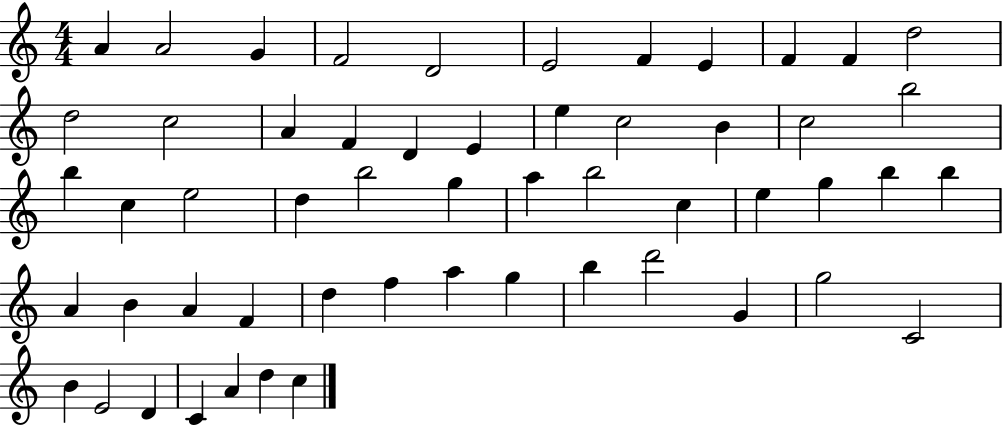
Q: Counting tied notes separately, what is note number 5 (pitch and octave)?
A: D4